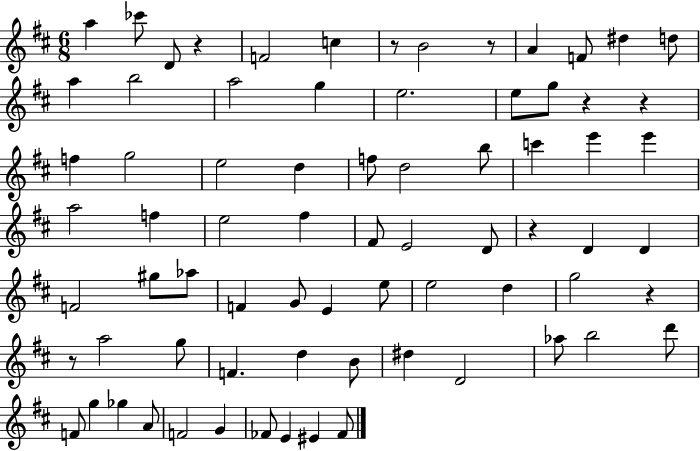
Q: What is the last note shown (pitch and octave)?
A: Fb4